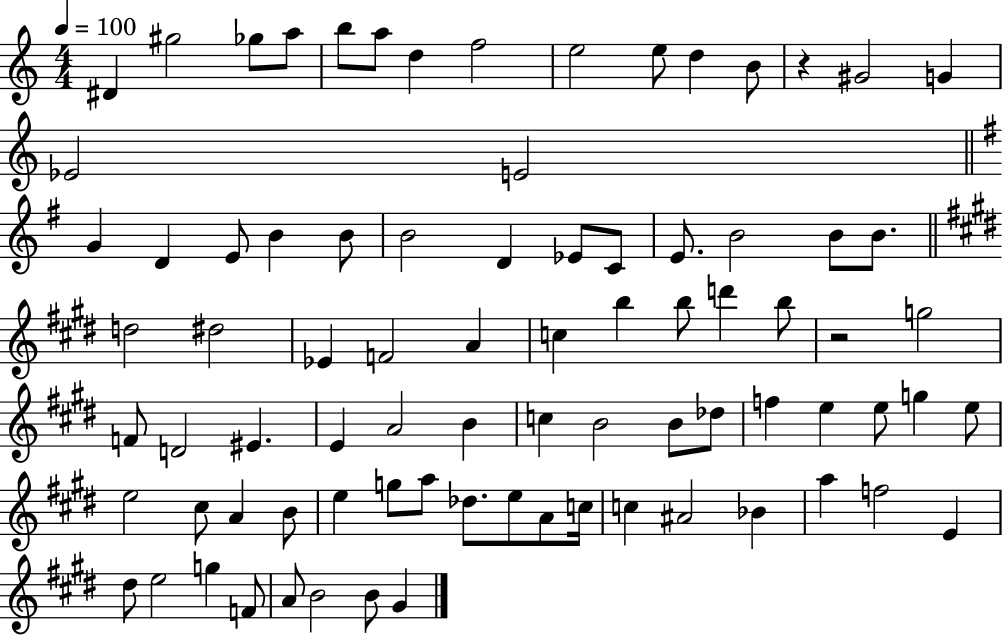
X:1
T:
M:4/4
L:1/8
Q:1/4=100
K:C
^D2 ^g4 _g a | b a d2 f4 | e4 e d2 B | z2 ^G4 =G2 |
_E4 =E4 ||
K:Em
G2 D2 E B2 B | B4 D2 _E C | E3/2 B4 B B3/2 ||
K:E
=d4 ^d4 | _E2 =F4 A2 | =c2 b2 b =d'2 b | z4 =g4 |
=F =D4 ^E3 | E2 A4 B2 | =c2 B4 B _d | =f2 e2 e =g2 e |
e4 c A2 B | e2 =g a _d3/2 e A =c/2 | =c2 ^A4 _B2 | a2 =f4 E2 |
d e4 =g2 =F | A B4 B G2 |]